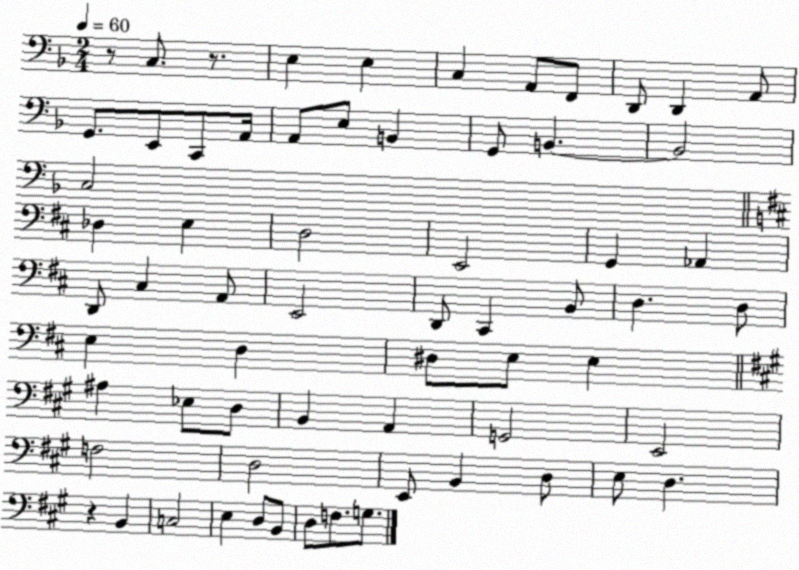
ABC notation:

X:1
T:
M:2/4
L:1/8
Q:1/4=60
K:F clef=bass
z C,3/2 z3/2 | E,2 E,2 | C,2 A,, F,, | D,, D,,2 A,, |
G,,3/2 E,, C,, A,,/2 | A,, E, =B,,2 | G,, =B,,3- | =B,,4 |
C,4 ||
K:Bm clef=bass
_D,2 E,2 | D,4 | E,,4 | G,,2 _A,,2 |
D,, C,2 A,, | E,,4 | D,, C,,2 B,, | D,3 D, |
E,2 D,2 | ^D, E, E,2 ||
K:A clef=bass
^A,2 _E, D, | B,,2 A,,2 | =G,,4 | E,,4 |
=F,4 | D,4 | E,, B,,2 D, | E, D,3 |
z2 B,,2 | =C,4 | E,2 D, B,, | D, =F,3/2 =G,3/2 |]